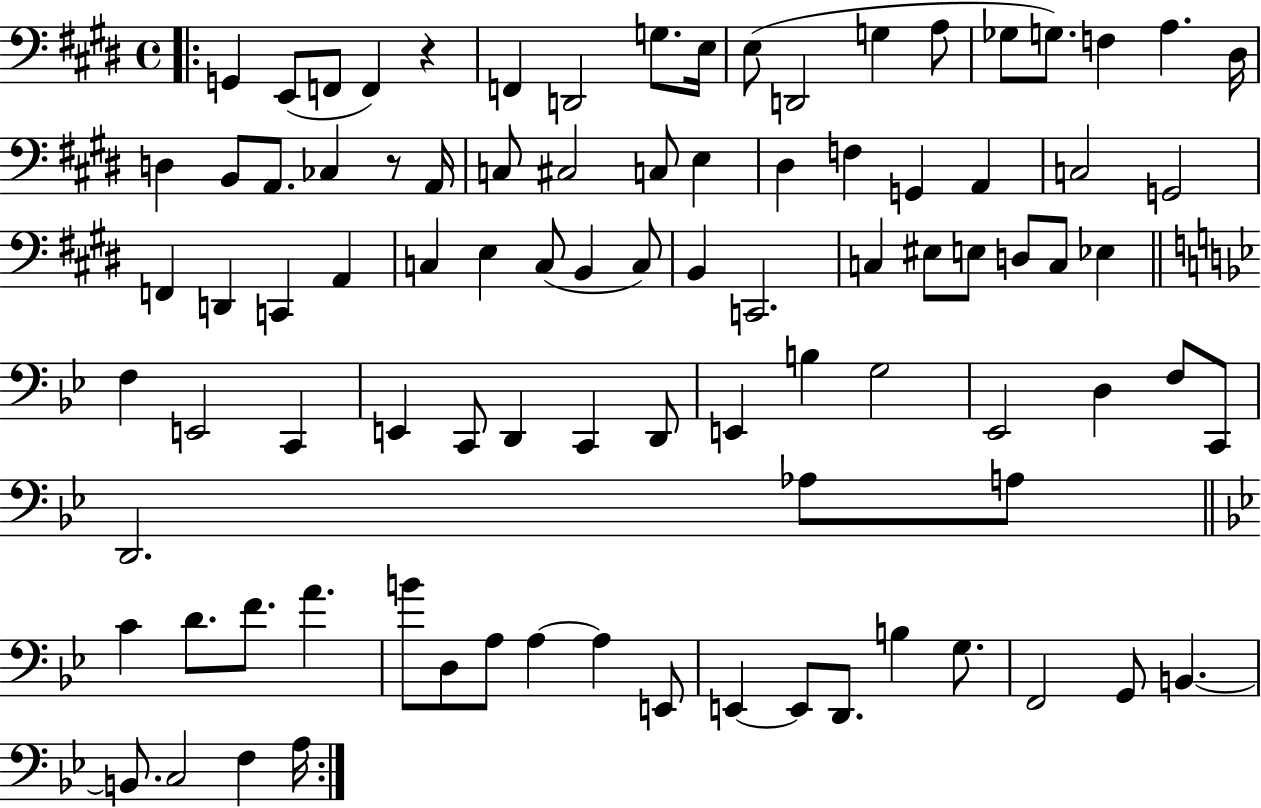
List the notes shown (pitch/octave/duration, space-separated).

G2/q E2/e F2/e F2/q R/q F2/q D2/h G3/e. E3/s E3/e D2/h G3/q A3/e Gb3/e G3/e. F3/q A3/q. D#3/s D3/q B2/e A2/e. Cb3/q R/e A2/s C3/e C#3/h C3/e E3/q D#3/q F3/q G2/q A2/q C3/h G2/h F2/q D2/q C2/q A2/q C3/q E3/q C3/e B2/q C3/e B2/q C2/h. C3/q E#3/e E3/e D3/e C3/e Eb3/q F3/q E2/h C2/q E2/q C2/e D2/q C2/q D2/e E2/q B3/q G3/h Eb2/h D3/q F3/e C2/e D2/h. Ab3/e A3/e C4/q D4/e. F4/e. A4/q. B4/e D3/e A3/e A3/q A3/q E2/e E2/q E2/e D2/e. B3/q G3/e. F2/h G2/e B2/q. B2/e. C3/h F3/q A3/s